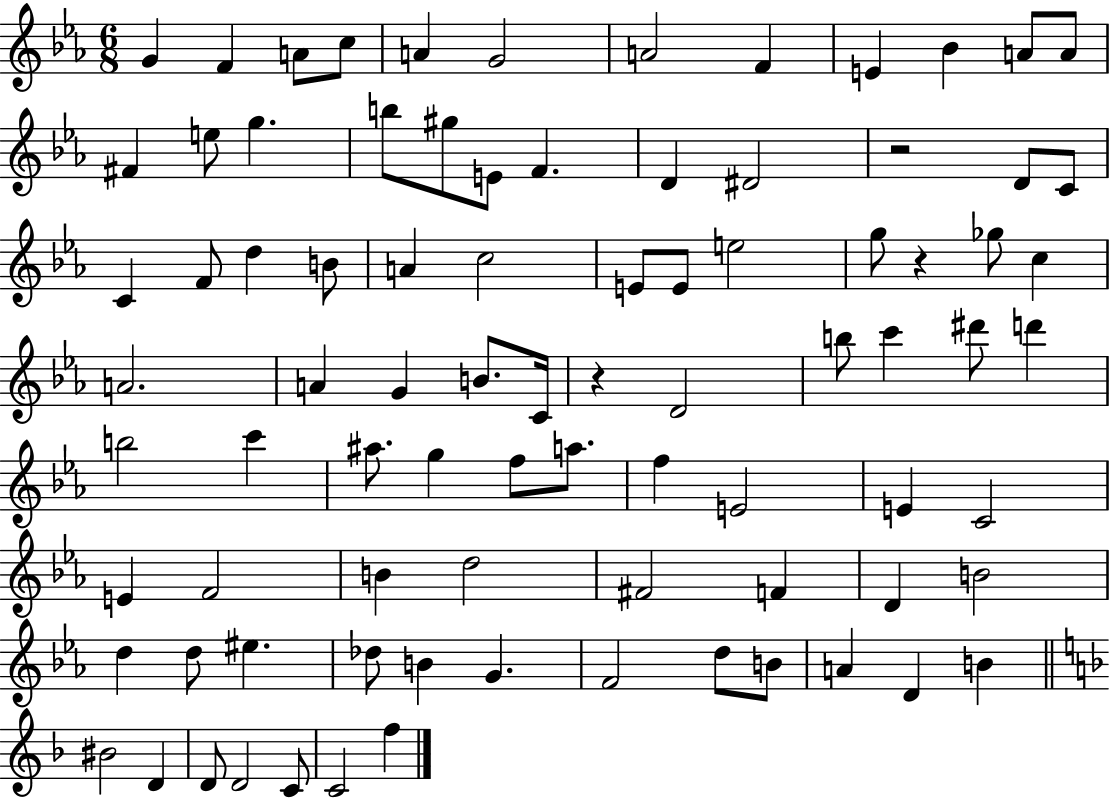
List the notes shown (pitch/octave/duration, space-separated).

G4/q F4/q A4/e C5/e A4/q G4/h A4/h F4/q E4/q Bb4/q A4/e A4/e F#4/q E5/e G5/q. B5/e G#5/e E4/e F4/q. D4/q D#4/h R/h D4/e C4/e C4/q F4/e D5/q B4/e A4/q C5/h E4/e E4/e E5/h G5/e R/q Gb5/e C5/q A4/h. A4/q G4/q B4/e. C4/s R/q D4/h B5/e C6/q D#6/e D6/q B5/h C6/q A#5/e. G5/q F5/e A5/e. F5/q E4/h E4/q C4/h E4/q F4/h B4/q D5/h F#4/h F4/q D4/q B4/h D5/q D5/e E#5/q. Db5/e B4/q G4/q. F4/h D5/e B4/e A4/q D4/q B4/q B#4/h D4/q D4/e D4/h C4/e C4/h F5/q